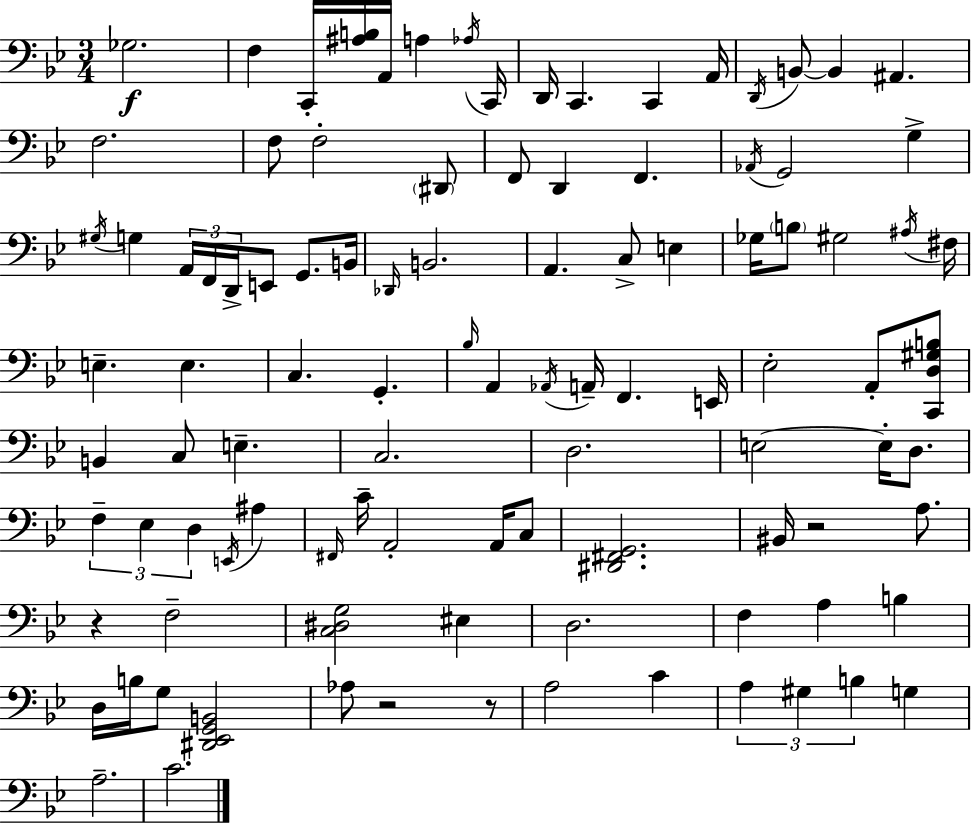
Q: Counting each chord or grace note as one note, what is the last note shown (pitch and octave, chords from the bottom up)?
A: C4